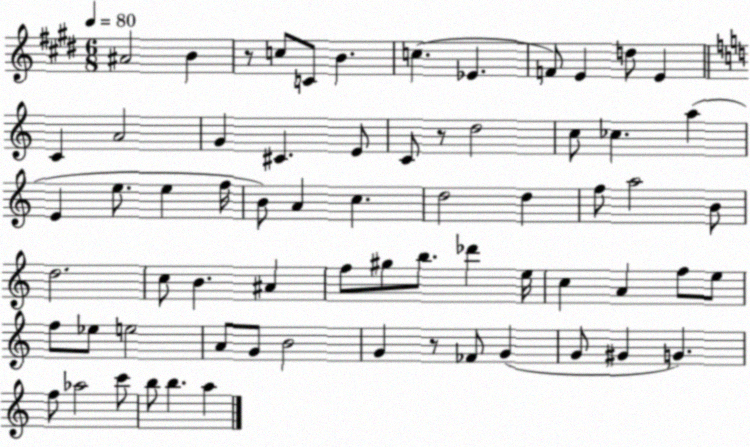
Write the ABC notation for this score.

X:1
T:
M:6/8
L:1/8
Q:1/4=80
K:E
^A4 B2 | z =c =C B3 | (=c3 _E3 | =F) E2 =d E2 ||
K:C
C2 A4 | G2 ^C3 E | C z d4 | c _c3 (a2 |
E2 e3/2 e2 f/2 | B) A2 c3 | d4 d2 | f a4 B |
d6 | c B3 ^A2 | f ^g b3/2 _d'2 e/2 | c2 A2 f e |
f _e =e4 | A G B4 | G2 z _F (G2 | G ^G2 =G3) |
f _a4 c' | b b3 a2 |]